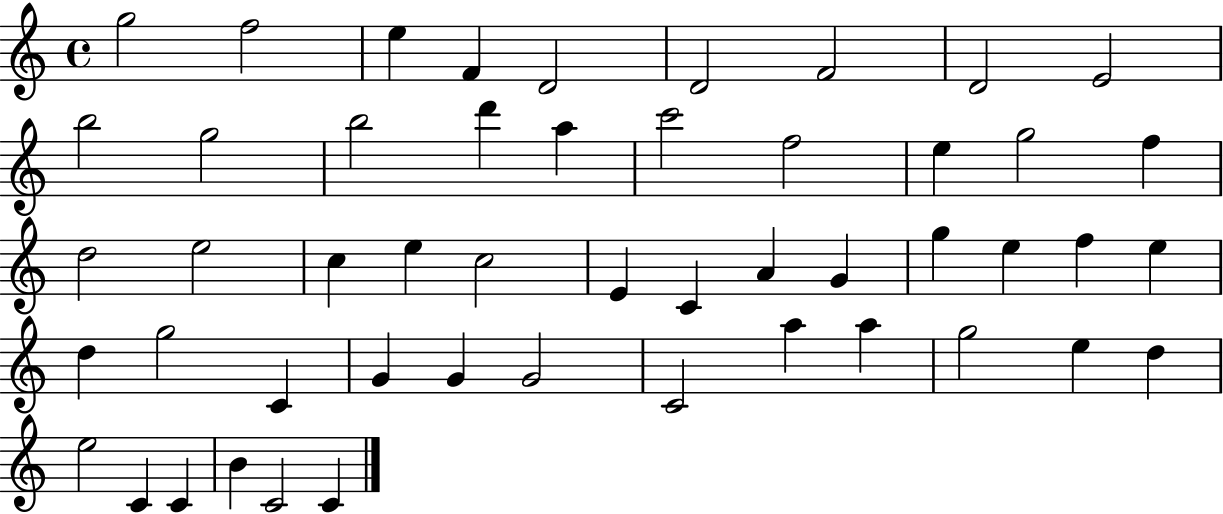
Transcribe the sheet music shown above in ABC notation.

X:1
T:
M:C
L:1/8
K:C
g4 f4 | e2 F2 D4 | D4 F4 | D4 E4 |
b4 g4 | b4 d'2 a2 | c'4 f4 | e2 g4 f2 |
d4 e4 | c2 e2 c4 | E2 C2 A2 G2 | g2 e2 f2 e2 |
d2 g4 C2 | G2 G2 G4 | C4 a2 a2 | g4 e2 d2 |
e4 C2 C2 | B2 C4 C2 |]